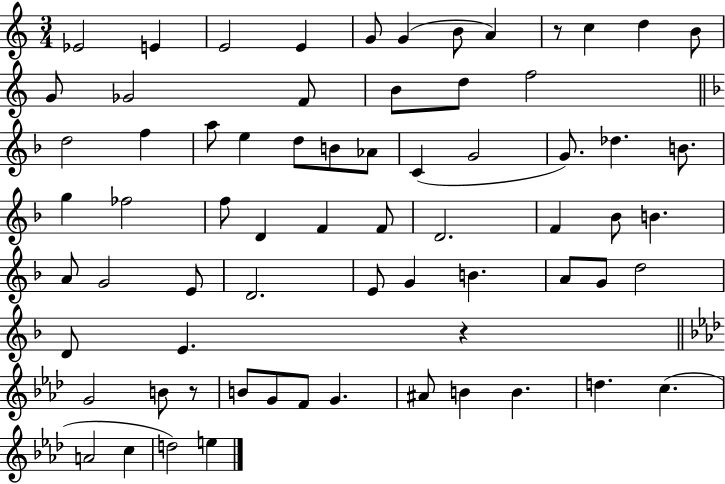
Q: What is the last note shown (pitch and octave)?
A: E5